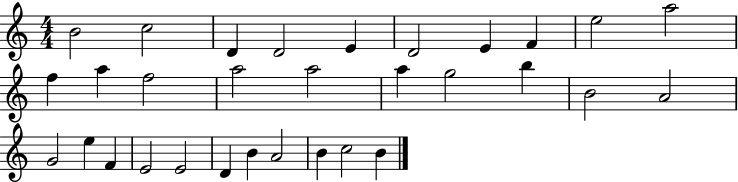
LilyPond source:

{
  \clef treble
  \numericTimeSignature
  \time 4/4
  \key c \major
  b'2 c''2 | d'4 d'2 e'4 | d'2 e'4 f'4 | e''2 a''2 | \break f''4 a''4 f''2 | a''2 a''2 | a''4 g''2 b''4 | b'2 a'2 | \break g'2 e''4 f'4 | e'2 e'2 | d'4 b'4 a'2 | b'4 c''2 b'4 | \break \bar "|."
}